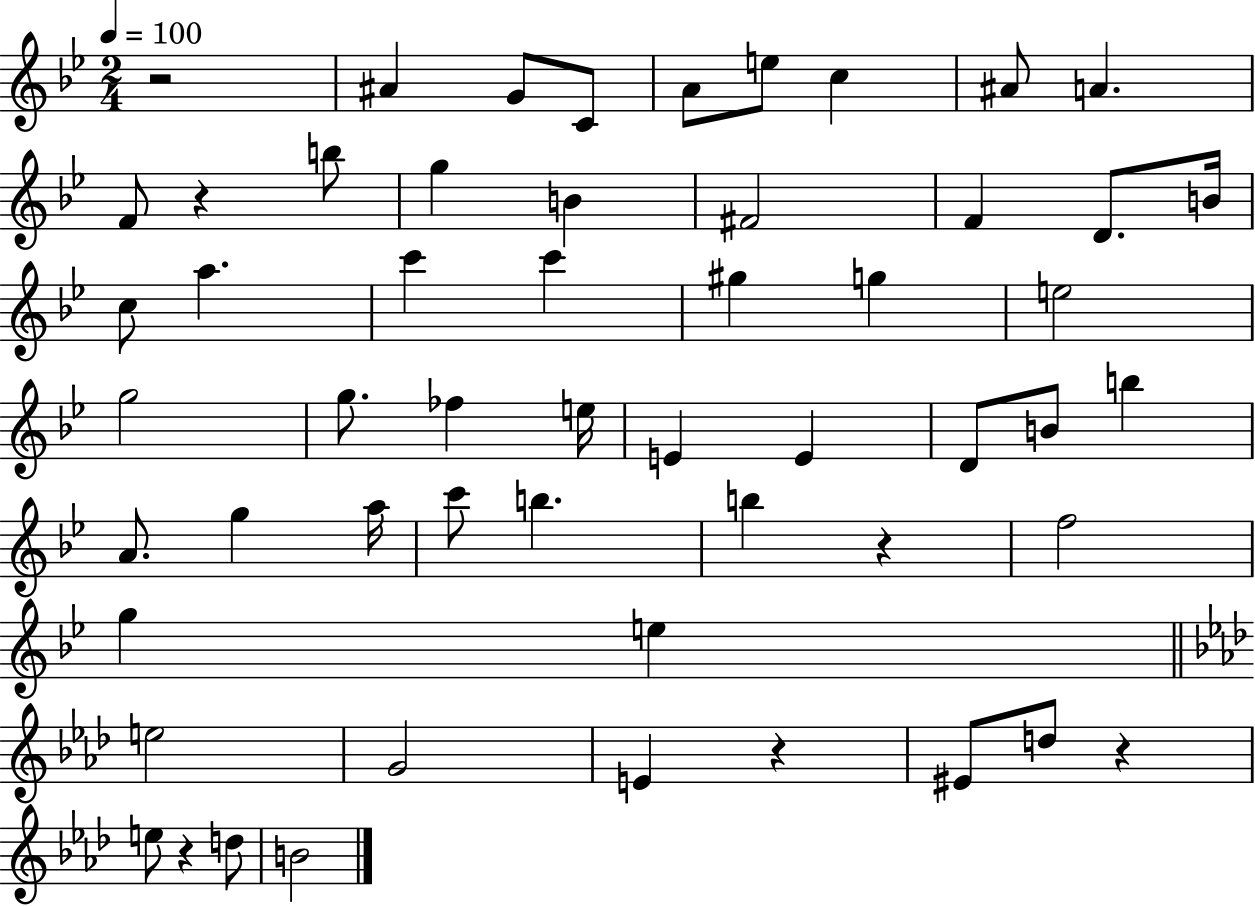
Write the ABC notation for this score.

X:1
T:
M:2/4
L:1/8
Q:1/4=100
K:Bb
z4 | ^A2 G C | A =e c2 | ^A =A3 |
F z2 =b | g2 =B2 | ^F4 | F2 D3/2 =B/2 |
c a3 | c'2 c'2 | ^g2 =g2 | =e4 |
g4 | g3/2 _f2 =e/2 | =E2 =E2 | D =B =b2 |
A3/2 g2 a/2 | c' =b3 | =b2 z2 | f4 |
g2 =e2 ||
K:Fm
=e4 | G4 | =E2 z2 | ^E =d z2 |
=e z2 =d | =B4 |]